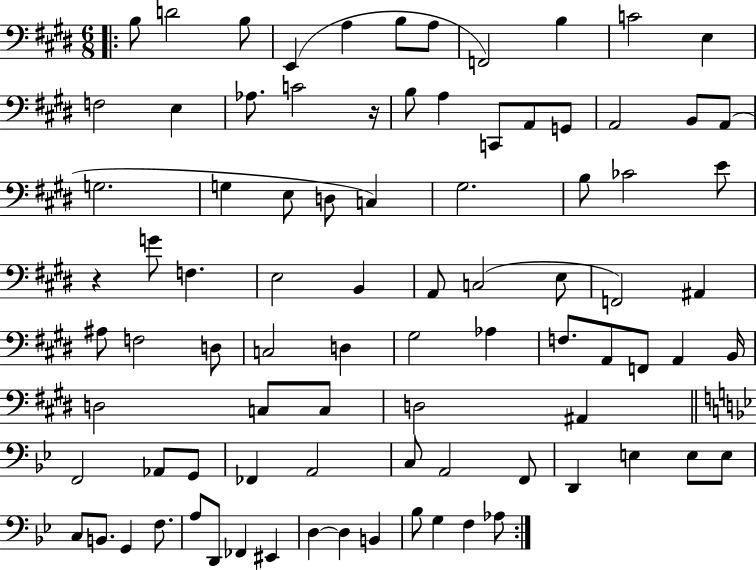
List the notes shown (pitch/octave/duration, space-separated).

B3/e D4/h B3/e E2/q A3/q B3/e A3/e F2/h B3/q C4/h E3/q F3/h E3/q Ab3/e. C4/h R/s B3/e A3/q C2/e A2/e G2/e A2/h B2/e A2/e G3/h. G3/q E3/e D3/e C3/q G#3/h. B3/e Cb4/h E4/e R/q G4/e F3/q. E3/h B2/q A2/e C3/h E3/e F2/h A#2/q A#3/e F3/h D3/e C3/h D3/q G#3/h Ab3/q F3/e. A2/e F2/e A2/q B2/s D3/h C3/e C3/e D3/h A#2/q F2/h Ab2/e G2/e Fb2/q A2/h C3/e A2/h F2/e D2/q E3/q E3/e E3/e C3/e B2/e. G2/q F3/e. A3/e D2/e Fb2/q E#2/q D3/q D3/q B2/q Bb3/e G3/q F3/q Ab3/e